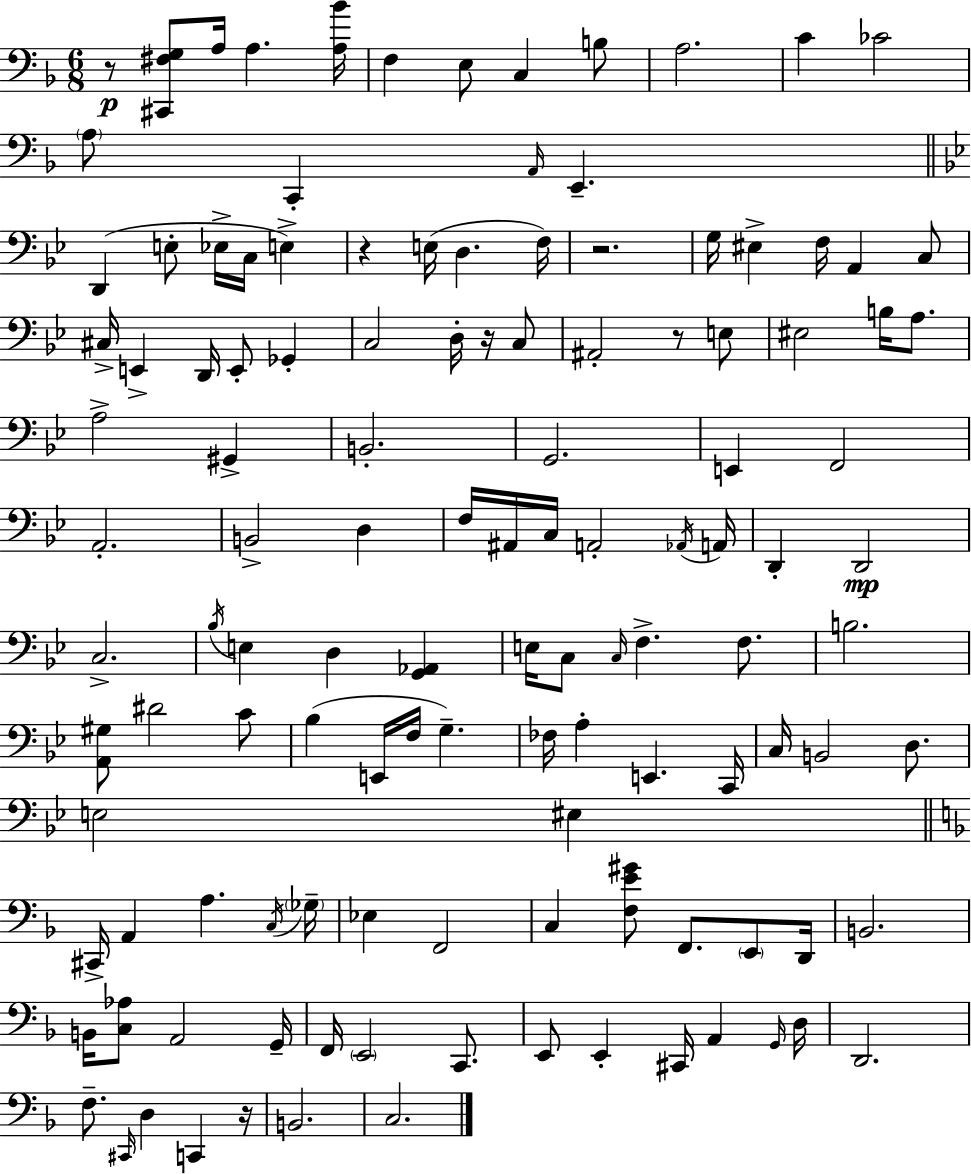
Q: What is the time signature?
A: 6/8